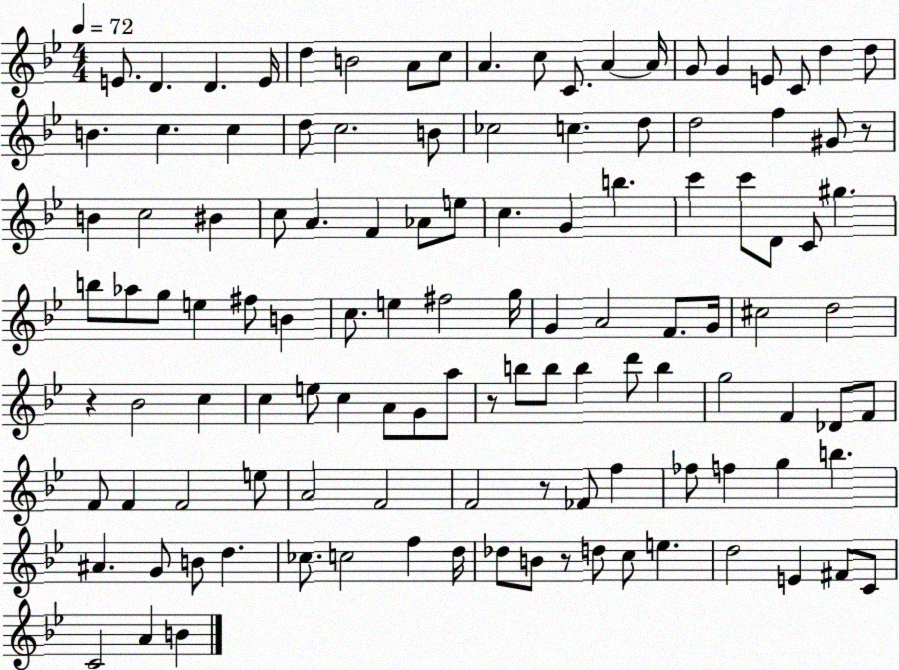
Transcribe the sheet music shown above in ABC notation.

X:1
T:
M:4/4
L:1/8
Q:1/4=72
K:Bb
=E3/2 D3 D3 =E/2 | d2 =B4 A c | A3 c C3/2 A2- A/2 | G G2 =E C d2 d |
=B3 c3 c2 | d c6 =B | _c4 =c3 d | d4 f2 ^G z |
=B2 c4 ^B2 | c A3 F2 _A =e | c3 G2 =b3 | c'2 c' D C ^g3 |
=b _a g =e2 ^f =B2 | c3/2 =e2 ^f4 g/2 | G2 A4 F3/2 G/2 | ^c4 d4 |
z2 B4 c2 | c2 =e c2 A G a | z =b =b =b2 d' =b2 | g4 F2 _D F |
F F2 F4 =e | A4 F4 | F4 z _F =f2 | _f =f2 g2 =b3 |
^A3 G =B d3 | _c3/2 =c4 f2 d/2 | _d =B z =d c =e3 | d4 =E2 ^F C |
C4 A2 =B2 |]